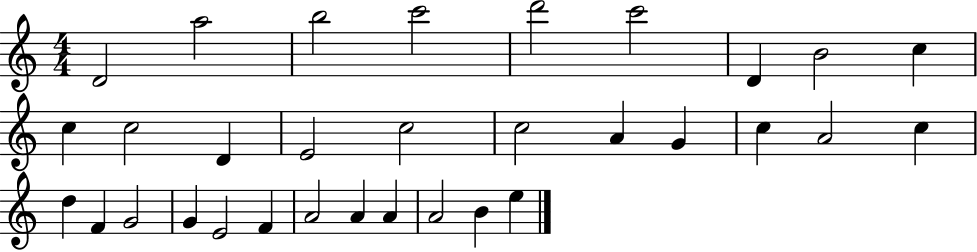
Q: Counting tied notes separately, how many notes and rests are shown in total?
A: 32